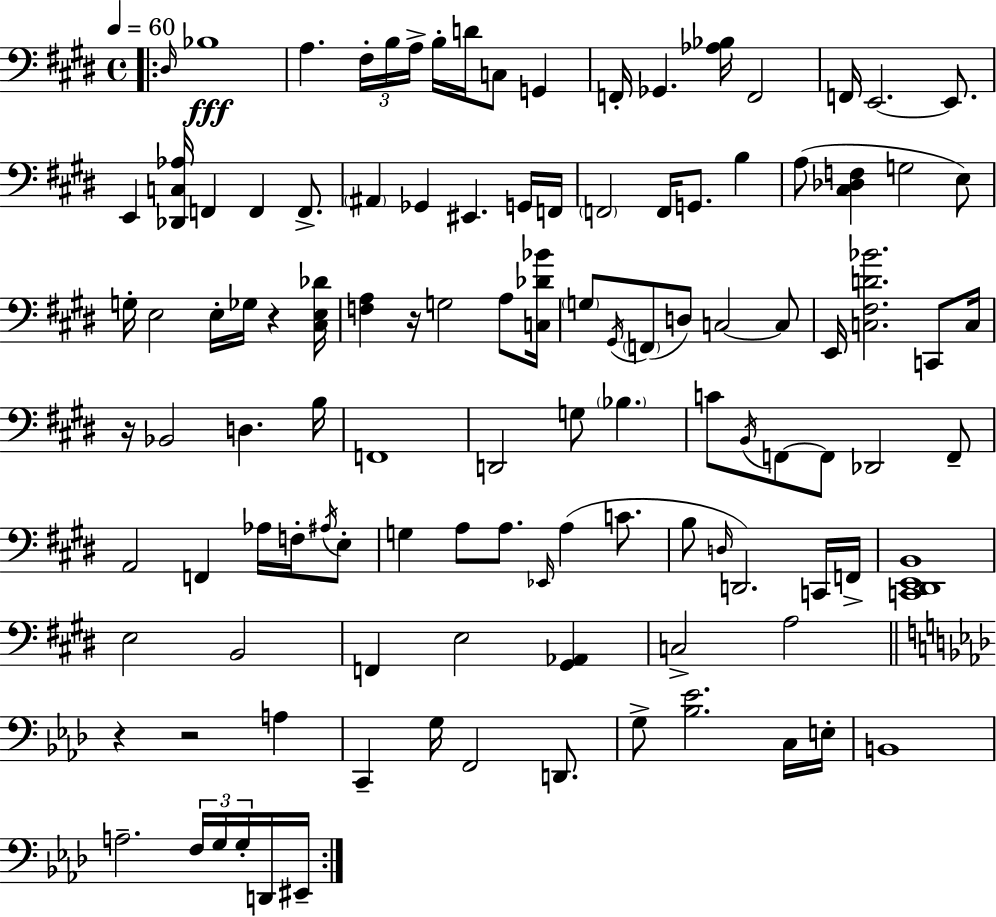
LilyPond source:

{
  \clef bass
  \time 4/4
  \defaultTimeSignature
  \key e \major
  \tempo 4 = 60
  \repeat volta 2 { \bar ".|:" \grace { dis16 }\fff bes1 | a4. \tuplet 3/2 { fis16-. b16 a16-> } b16-. d'16 c8 g,4 | f,16-. ges,4. <aes bes>16 f,2 | f,16 e,2.~ e,8. | \break e,4 <des, c aes>16 f,4 f,4 f,8.-> | \parenthesize ais,4 ges,4 eis,4. g,16 f,16 | \parenthesize f,2 f,16 g,8. b4 | a8( <cis des f>4 g2 e8) | \break g16-. e2 e16-. ges16 r4 <cis e des'>16 | <f a>4 r16 g2 a8 <c des' bes'>16 | \parenthesize g8 \acciaccatura { gis,16 }( \parenthesize f,8 d8) c2~ c8 | e,16 <c fis d' bes'>2. c,8 c16 | \break r16 bes,2 d4. b16 | f,1 | d,2 g8 \parenthesize bes4. | c'8 \acciaccatura { b,16 } f,8~ f,8 des,2 f,8-- | \break a,2 f,4 aes16 f16-. \acciaccatura { ais16 } e8-. | g4 a8 a8. \grace { ees,16 }( a4 c'8. | b8 \grace { d16 } d,2.) c,16 f,16-> | <c, dis, e, b,>1 | \break e2 b,2 | f,4 e2 <gis, aes,>4 | c2-> a2 | \bar "||" \break \key aes \major r4 r2 a4 | c,4-- g16 f,2 d,8. | g8-> <bes ees'>2. c16 e16-. | b,1 | \break a2.-- \tuplet 3/2 { f16 g16 g16-. } d,16 eis,16-- | }
}